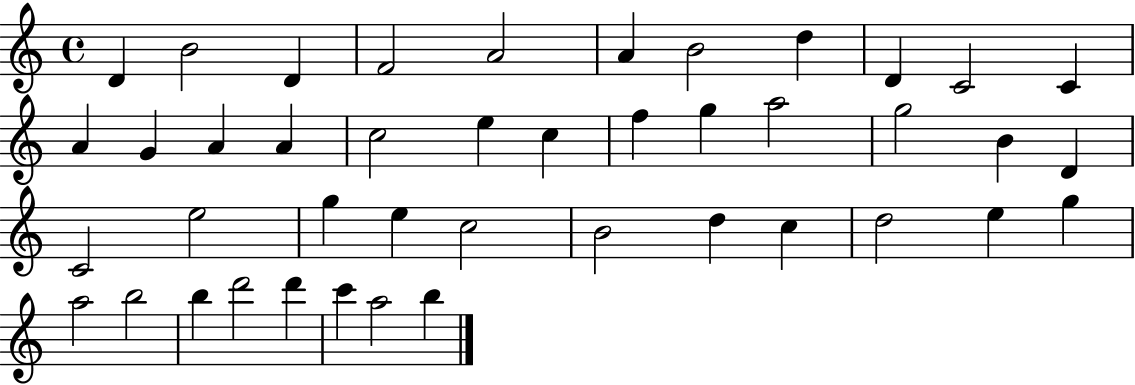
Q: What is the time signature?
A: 4/4